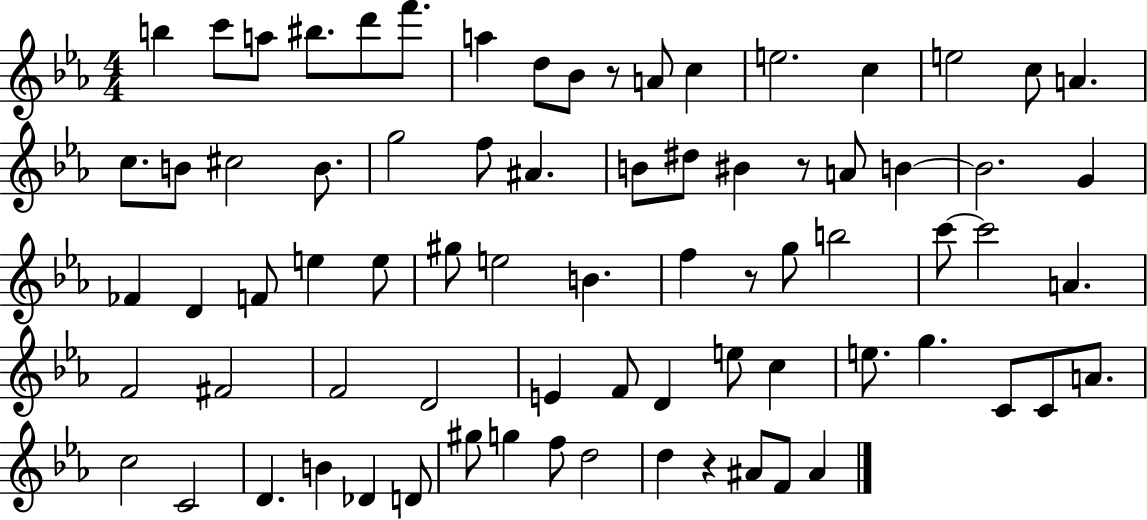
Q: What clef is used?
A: treble